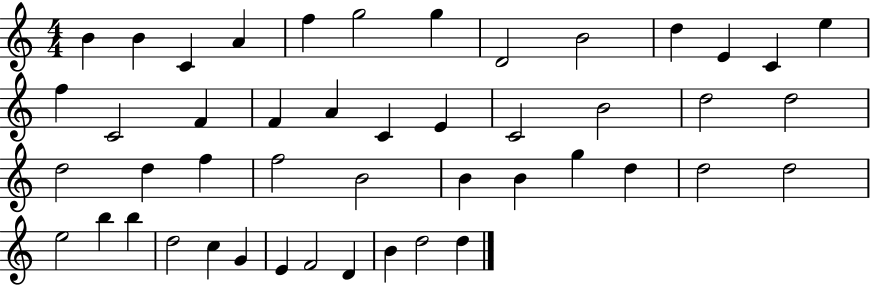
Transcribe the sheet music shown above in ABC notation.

X:1
T:
M:4/4
L:1/8
K:C
B2 B2 C2 A2 | f2 g4 g2 | D4 B4 | d2 E2 C2 e2 |
f2 C4 F2 | F2 A2 C2 E2 | C4 B4 | d4 d4 |
d4 d2 f2 | f4 B4 | B2 B2 g2 d2 | d4 d4 |
e4 b2 b2 | d4 c2 G2 | E2 F4 D2 | B2 d4 d2 |]